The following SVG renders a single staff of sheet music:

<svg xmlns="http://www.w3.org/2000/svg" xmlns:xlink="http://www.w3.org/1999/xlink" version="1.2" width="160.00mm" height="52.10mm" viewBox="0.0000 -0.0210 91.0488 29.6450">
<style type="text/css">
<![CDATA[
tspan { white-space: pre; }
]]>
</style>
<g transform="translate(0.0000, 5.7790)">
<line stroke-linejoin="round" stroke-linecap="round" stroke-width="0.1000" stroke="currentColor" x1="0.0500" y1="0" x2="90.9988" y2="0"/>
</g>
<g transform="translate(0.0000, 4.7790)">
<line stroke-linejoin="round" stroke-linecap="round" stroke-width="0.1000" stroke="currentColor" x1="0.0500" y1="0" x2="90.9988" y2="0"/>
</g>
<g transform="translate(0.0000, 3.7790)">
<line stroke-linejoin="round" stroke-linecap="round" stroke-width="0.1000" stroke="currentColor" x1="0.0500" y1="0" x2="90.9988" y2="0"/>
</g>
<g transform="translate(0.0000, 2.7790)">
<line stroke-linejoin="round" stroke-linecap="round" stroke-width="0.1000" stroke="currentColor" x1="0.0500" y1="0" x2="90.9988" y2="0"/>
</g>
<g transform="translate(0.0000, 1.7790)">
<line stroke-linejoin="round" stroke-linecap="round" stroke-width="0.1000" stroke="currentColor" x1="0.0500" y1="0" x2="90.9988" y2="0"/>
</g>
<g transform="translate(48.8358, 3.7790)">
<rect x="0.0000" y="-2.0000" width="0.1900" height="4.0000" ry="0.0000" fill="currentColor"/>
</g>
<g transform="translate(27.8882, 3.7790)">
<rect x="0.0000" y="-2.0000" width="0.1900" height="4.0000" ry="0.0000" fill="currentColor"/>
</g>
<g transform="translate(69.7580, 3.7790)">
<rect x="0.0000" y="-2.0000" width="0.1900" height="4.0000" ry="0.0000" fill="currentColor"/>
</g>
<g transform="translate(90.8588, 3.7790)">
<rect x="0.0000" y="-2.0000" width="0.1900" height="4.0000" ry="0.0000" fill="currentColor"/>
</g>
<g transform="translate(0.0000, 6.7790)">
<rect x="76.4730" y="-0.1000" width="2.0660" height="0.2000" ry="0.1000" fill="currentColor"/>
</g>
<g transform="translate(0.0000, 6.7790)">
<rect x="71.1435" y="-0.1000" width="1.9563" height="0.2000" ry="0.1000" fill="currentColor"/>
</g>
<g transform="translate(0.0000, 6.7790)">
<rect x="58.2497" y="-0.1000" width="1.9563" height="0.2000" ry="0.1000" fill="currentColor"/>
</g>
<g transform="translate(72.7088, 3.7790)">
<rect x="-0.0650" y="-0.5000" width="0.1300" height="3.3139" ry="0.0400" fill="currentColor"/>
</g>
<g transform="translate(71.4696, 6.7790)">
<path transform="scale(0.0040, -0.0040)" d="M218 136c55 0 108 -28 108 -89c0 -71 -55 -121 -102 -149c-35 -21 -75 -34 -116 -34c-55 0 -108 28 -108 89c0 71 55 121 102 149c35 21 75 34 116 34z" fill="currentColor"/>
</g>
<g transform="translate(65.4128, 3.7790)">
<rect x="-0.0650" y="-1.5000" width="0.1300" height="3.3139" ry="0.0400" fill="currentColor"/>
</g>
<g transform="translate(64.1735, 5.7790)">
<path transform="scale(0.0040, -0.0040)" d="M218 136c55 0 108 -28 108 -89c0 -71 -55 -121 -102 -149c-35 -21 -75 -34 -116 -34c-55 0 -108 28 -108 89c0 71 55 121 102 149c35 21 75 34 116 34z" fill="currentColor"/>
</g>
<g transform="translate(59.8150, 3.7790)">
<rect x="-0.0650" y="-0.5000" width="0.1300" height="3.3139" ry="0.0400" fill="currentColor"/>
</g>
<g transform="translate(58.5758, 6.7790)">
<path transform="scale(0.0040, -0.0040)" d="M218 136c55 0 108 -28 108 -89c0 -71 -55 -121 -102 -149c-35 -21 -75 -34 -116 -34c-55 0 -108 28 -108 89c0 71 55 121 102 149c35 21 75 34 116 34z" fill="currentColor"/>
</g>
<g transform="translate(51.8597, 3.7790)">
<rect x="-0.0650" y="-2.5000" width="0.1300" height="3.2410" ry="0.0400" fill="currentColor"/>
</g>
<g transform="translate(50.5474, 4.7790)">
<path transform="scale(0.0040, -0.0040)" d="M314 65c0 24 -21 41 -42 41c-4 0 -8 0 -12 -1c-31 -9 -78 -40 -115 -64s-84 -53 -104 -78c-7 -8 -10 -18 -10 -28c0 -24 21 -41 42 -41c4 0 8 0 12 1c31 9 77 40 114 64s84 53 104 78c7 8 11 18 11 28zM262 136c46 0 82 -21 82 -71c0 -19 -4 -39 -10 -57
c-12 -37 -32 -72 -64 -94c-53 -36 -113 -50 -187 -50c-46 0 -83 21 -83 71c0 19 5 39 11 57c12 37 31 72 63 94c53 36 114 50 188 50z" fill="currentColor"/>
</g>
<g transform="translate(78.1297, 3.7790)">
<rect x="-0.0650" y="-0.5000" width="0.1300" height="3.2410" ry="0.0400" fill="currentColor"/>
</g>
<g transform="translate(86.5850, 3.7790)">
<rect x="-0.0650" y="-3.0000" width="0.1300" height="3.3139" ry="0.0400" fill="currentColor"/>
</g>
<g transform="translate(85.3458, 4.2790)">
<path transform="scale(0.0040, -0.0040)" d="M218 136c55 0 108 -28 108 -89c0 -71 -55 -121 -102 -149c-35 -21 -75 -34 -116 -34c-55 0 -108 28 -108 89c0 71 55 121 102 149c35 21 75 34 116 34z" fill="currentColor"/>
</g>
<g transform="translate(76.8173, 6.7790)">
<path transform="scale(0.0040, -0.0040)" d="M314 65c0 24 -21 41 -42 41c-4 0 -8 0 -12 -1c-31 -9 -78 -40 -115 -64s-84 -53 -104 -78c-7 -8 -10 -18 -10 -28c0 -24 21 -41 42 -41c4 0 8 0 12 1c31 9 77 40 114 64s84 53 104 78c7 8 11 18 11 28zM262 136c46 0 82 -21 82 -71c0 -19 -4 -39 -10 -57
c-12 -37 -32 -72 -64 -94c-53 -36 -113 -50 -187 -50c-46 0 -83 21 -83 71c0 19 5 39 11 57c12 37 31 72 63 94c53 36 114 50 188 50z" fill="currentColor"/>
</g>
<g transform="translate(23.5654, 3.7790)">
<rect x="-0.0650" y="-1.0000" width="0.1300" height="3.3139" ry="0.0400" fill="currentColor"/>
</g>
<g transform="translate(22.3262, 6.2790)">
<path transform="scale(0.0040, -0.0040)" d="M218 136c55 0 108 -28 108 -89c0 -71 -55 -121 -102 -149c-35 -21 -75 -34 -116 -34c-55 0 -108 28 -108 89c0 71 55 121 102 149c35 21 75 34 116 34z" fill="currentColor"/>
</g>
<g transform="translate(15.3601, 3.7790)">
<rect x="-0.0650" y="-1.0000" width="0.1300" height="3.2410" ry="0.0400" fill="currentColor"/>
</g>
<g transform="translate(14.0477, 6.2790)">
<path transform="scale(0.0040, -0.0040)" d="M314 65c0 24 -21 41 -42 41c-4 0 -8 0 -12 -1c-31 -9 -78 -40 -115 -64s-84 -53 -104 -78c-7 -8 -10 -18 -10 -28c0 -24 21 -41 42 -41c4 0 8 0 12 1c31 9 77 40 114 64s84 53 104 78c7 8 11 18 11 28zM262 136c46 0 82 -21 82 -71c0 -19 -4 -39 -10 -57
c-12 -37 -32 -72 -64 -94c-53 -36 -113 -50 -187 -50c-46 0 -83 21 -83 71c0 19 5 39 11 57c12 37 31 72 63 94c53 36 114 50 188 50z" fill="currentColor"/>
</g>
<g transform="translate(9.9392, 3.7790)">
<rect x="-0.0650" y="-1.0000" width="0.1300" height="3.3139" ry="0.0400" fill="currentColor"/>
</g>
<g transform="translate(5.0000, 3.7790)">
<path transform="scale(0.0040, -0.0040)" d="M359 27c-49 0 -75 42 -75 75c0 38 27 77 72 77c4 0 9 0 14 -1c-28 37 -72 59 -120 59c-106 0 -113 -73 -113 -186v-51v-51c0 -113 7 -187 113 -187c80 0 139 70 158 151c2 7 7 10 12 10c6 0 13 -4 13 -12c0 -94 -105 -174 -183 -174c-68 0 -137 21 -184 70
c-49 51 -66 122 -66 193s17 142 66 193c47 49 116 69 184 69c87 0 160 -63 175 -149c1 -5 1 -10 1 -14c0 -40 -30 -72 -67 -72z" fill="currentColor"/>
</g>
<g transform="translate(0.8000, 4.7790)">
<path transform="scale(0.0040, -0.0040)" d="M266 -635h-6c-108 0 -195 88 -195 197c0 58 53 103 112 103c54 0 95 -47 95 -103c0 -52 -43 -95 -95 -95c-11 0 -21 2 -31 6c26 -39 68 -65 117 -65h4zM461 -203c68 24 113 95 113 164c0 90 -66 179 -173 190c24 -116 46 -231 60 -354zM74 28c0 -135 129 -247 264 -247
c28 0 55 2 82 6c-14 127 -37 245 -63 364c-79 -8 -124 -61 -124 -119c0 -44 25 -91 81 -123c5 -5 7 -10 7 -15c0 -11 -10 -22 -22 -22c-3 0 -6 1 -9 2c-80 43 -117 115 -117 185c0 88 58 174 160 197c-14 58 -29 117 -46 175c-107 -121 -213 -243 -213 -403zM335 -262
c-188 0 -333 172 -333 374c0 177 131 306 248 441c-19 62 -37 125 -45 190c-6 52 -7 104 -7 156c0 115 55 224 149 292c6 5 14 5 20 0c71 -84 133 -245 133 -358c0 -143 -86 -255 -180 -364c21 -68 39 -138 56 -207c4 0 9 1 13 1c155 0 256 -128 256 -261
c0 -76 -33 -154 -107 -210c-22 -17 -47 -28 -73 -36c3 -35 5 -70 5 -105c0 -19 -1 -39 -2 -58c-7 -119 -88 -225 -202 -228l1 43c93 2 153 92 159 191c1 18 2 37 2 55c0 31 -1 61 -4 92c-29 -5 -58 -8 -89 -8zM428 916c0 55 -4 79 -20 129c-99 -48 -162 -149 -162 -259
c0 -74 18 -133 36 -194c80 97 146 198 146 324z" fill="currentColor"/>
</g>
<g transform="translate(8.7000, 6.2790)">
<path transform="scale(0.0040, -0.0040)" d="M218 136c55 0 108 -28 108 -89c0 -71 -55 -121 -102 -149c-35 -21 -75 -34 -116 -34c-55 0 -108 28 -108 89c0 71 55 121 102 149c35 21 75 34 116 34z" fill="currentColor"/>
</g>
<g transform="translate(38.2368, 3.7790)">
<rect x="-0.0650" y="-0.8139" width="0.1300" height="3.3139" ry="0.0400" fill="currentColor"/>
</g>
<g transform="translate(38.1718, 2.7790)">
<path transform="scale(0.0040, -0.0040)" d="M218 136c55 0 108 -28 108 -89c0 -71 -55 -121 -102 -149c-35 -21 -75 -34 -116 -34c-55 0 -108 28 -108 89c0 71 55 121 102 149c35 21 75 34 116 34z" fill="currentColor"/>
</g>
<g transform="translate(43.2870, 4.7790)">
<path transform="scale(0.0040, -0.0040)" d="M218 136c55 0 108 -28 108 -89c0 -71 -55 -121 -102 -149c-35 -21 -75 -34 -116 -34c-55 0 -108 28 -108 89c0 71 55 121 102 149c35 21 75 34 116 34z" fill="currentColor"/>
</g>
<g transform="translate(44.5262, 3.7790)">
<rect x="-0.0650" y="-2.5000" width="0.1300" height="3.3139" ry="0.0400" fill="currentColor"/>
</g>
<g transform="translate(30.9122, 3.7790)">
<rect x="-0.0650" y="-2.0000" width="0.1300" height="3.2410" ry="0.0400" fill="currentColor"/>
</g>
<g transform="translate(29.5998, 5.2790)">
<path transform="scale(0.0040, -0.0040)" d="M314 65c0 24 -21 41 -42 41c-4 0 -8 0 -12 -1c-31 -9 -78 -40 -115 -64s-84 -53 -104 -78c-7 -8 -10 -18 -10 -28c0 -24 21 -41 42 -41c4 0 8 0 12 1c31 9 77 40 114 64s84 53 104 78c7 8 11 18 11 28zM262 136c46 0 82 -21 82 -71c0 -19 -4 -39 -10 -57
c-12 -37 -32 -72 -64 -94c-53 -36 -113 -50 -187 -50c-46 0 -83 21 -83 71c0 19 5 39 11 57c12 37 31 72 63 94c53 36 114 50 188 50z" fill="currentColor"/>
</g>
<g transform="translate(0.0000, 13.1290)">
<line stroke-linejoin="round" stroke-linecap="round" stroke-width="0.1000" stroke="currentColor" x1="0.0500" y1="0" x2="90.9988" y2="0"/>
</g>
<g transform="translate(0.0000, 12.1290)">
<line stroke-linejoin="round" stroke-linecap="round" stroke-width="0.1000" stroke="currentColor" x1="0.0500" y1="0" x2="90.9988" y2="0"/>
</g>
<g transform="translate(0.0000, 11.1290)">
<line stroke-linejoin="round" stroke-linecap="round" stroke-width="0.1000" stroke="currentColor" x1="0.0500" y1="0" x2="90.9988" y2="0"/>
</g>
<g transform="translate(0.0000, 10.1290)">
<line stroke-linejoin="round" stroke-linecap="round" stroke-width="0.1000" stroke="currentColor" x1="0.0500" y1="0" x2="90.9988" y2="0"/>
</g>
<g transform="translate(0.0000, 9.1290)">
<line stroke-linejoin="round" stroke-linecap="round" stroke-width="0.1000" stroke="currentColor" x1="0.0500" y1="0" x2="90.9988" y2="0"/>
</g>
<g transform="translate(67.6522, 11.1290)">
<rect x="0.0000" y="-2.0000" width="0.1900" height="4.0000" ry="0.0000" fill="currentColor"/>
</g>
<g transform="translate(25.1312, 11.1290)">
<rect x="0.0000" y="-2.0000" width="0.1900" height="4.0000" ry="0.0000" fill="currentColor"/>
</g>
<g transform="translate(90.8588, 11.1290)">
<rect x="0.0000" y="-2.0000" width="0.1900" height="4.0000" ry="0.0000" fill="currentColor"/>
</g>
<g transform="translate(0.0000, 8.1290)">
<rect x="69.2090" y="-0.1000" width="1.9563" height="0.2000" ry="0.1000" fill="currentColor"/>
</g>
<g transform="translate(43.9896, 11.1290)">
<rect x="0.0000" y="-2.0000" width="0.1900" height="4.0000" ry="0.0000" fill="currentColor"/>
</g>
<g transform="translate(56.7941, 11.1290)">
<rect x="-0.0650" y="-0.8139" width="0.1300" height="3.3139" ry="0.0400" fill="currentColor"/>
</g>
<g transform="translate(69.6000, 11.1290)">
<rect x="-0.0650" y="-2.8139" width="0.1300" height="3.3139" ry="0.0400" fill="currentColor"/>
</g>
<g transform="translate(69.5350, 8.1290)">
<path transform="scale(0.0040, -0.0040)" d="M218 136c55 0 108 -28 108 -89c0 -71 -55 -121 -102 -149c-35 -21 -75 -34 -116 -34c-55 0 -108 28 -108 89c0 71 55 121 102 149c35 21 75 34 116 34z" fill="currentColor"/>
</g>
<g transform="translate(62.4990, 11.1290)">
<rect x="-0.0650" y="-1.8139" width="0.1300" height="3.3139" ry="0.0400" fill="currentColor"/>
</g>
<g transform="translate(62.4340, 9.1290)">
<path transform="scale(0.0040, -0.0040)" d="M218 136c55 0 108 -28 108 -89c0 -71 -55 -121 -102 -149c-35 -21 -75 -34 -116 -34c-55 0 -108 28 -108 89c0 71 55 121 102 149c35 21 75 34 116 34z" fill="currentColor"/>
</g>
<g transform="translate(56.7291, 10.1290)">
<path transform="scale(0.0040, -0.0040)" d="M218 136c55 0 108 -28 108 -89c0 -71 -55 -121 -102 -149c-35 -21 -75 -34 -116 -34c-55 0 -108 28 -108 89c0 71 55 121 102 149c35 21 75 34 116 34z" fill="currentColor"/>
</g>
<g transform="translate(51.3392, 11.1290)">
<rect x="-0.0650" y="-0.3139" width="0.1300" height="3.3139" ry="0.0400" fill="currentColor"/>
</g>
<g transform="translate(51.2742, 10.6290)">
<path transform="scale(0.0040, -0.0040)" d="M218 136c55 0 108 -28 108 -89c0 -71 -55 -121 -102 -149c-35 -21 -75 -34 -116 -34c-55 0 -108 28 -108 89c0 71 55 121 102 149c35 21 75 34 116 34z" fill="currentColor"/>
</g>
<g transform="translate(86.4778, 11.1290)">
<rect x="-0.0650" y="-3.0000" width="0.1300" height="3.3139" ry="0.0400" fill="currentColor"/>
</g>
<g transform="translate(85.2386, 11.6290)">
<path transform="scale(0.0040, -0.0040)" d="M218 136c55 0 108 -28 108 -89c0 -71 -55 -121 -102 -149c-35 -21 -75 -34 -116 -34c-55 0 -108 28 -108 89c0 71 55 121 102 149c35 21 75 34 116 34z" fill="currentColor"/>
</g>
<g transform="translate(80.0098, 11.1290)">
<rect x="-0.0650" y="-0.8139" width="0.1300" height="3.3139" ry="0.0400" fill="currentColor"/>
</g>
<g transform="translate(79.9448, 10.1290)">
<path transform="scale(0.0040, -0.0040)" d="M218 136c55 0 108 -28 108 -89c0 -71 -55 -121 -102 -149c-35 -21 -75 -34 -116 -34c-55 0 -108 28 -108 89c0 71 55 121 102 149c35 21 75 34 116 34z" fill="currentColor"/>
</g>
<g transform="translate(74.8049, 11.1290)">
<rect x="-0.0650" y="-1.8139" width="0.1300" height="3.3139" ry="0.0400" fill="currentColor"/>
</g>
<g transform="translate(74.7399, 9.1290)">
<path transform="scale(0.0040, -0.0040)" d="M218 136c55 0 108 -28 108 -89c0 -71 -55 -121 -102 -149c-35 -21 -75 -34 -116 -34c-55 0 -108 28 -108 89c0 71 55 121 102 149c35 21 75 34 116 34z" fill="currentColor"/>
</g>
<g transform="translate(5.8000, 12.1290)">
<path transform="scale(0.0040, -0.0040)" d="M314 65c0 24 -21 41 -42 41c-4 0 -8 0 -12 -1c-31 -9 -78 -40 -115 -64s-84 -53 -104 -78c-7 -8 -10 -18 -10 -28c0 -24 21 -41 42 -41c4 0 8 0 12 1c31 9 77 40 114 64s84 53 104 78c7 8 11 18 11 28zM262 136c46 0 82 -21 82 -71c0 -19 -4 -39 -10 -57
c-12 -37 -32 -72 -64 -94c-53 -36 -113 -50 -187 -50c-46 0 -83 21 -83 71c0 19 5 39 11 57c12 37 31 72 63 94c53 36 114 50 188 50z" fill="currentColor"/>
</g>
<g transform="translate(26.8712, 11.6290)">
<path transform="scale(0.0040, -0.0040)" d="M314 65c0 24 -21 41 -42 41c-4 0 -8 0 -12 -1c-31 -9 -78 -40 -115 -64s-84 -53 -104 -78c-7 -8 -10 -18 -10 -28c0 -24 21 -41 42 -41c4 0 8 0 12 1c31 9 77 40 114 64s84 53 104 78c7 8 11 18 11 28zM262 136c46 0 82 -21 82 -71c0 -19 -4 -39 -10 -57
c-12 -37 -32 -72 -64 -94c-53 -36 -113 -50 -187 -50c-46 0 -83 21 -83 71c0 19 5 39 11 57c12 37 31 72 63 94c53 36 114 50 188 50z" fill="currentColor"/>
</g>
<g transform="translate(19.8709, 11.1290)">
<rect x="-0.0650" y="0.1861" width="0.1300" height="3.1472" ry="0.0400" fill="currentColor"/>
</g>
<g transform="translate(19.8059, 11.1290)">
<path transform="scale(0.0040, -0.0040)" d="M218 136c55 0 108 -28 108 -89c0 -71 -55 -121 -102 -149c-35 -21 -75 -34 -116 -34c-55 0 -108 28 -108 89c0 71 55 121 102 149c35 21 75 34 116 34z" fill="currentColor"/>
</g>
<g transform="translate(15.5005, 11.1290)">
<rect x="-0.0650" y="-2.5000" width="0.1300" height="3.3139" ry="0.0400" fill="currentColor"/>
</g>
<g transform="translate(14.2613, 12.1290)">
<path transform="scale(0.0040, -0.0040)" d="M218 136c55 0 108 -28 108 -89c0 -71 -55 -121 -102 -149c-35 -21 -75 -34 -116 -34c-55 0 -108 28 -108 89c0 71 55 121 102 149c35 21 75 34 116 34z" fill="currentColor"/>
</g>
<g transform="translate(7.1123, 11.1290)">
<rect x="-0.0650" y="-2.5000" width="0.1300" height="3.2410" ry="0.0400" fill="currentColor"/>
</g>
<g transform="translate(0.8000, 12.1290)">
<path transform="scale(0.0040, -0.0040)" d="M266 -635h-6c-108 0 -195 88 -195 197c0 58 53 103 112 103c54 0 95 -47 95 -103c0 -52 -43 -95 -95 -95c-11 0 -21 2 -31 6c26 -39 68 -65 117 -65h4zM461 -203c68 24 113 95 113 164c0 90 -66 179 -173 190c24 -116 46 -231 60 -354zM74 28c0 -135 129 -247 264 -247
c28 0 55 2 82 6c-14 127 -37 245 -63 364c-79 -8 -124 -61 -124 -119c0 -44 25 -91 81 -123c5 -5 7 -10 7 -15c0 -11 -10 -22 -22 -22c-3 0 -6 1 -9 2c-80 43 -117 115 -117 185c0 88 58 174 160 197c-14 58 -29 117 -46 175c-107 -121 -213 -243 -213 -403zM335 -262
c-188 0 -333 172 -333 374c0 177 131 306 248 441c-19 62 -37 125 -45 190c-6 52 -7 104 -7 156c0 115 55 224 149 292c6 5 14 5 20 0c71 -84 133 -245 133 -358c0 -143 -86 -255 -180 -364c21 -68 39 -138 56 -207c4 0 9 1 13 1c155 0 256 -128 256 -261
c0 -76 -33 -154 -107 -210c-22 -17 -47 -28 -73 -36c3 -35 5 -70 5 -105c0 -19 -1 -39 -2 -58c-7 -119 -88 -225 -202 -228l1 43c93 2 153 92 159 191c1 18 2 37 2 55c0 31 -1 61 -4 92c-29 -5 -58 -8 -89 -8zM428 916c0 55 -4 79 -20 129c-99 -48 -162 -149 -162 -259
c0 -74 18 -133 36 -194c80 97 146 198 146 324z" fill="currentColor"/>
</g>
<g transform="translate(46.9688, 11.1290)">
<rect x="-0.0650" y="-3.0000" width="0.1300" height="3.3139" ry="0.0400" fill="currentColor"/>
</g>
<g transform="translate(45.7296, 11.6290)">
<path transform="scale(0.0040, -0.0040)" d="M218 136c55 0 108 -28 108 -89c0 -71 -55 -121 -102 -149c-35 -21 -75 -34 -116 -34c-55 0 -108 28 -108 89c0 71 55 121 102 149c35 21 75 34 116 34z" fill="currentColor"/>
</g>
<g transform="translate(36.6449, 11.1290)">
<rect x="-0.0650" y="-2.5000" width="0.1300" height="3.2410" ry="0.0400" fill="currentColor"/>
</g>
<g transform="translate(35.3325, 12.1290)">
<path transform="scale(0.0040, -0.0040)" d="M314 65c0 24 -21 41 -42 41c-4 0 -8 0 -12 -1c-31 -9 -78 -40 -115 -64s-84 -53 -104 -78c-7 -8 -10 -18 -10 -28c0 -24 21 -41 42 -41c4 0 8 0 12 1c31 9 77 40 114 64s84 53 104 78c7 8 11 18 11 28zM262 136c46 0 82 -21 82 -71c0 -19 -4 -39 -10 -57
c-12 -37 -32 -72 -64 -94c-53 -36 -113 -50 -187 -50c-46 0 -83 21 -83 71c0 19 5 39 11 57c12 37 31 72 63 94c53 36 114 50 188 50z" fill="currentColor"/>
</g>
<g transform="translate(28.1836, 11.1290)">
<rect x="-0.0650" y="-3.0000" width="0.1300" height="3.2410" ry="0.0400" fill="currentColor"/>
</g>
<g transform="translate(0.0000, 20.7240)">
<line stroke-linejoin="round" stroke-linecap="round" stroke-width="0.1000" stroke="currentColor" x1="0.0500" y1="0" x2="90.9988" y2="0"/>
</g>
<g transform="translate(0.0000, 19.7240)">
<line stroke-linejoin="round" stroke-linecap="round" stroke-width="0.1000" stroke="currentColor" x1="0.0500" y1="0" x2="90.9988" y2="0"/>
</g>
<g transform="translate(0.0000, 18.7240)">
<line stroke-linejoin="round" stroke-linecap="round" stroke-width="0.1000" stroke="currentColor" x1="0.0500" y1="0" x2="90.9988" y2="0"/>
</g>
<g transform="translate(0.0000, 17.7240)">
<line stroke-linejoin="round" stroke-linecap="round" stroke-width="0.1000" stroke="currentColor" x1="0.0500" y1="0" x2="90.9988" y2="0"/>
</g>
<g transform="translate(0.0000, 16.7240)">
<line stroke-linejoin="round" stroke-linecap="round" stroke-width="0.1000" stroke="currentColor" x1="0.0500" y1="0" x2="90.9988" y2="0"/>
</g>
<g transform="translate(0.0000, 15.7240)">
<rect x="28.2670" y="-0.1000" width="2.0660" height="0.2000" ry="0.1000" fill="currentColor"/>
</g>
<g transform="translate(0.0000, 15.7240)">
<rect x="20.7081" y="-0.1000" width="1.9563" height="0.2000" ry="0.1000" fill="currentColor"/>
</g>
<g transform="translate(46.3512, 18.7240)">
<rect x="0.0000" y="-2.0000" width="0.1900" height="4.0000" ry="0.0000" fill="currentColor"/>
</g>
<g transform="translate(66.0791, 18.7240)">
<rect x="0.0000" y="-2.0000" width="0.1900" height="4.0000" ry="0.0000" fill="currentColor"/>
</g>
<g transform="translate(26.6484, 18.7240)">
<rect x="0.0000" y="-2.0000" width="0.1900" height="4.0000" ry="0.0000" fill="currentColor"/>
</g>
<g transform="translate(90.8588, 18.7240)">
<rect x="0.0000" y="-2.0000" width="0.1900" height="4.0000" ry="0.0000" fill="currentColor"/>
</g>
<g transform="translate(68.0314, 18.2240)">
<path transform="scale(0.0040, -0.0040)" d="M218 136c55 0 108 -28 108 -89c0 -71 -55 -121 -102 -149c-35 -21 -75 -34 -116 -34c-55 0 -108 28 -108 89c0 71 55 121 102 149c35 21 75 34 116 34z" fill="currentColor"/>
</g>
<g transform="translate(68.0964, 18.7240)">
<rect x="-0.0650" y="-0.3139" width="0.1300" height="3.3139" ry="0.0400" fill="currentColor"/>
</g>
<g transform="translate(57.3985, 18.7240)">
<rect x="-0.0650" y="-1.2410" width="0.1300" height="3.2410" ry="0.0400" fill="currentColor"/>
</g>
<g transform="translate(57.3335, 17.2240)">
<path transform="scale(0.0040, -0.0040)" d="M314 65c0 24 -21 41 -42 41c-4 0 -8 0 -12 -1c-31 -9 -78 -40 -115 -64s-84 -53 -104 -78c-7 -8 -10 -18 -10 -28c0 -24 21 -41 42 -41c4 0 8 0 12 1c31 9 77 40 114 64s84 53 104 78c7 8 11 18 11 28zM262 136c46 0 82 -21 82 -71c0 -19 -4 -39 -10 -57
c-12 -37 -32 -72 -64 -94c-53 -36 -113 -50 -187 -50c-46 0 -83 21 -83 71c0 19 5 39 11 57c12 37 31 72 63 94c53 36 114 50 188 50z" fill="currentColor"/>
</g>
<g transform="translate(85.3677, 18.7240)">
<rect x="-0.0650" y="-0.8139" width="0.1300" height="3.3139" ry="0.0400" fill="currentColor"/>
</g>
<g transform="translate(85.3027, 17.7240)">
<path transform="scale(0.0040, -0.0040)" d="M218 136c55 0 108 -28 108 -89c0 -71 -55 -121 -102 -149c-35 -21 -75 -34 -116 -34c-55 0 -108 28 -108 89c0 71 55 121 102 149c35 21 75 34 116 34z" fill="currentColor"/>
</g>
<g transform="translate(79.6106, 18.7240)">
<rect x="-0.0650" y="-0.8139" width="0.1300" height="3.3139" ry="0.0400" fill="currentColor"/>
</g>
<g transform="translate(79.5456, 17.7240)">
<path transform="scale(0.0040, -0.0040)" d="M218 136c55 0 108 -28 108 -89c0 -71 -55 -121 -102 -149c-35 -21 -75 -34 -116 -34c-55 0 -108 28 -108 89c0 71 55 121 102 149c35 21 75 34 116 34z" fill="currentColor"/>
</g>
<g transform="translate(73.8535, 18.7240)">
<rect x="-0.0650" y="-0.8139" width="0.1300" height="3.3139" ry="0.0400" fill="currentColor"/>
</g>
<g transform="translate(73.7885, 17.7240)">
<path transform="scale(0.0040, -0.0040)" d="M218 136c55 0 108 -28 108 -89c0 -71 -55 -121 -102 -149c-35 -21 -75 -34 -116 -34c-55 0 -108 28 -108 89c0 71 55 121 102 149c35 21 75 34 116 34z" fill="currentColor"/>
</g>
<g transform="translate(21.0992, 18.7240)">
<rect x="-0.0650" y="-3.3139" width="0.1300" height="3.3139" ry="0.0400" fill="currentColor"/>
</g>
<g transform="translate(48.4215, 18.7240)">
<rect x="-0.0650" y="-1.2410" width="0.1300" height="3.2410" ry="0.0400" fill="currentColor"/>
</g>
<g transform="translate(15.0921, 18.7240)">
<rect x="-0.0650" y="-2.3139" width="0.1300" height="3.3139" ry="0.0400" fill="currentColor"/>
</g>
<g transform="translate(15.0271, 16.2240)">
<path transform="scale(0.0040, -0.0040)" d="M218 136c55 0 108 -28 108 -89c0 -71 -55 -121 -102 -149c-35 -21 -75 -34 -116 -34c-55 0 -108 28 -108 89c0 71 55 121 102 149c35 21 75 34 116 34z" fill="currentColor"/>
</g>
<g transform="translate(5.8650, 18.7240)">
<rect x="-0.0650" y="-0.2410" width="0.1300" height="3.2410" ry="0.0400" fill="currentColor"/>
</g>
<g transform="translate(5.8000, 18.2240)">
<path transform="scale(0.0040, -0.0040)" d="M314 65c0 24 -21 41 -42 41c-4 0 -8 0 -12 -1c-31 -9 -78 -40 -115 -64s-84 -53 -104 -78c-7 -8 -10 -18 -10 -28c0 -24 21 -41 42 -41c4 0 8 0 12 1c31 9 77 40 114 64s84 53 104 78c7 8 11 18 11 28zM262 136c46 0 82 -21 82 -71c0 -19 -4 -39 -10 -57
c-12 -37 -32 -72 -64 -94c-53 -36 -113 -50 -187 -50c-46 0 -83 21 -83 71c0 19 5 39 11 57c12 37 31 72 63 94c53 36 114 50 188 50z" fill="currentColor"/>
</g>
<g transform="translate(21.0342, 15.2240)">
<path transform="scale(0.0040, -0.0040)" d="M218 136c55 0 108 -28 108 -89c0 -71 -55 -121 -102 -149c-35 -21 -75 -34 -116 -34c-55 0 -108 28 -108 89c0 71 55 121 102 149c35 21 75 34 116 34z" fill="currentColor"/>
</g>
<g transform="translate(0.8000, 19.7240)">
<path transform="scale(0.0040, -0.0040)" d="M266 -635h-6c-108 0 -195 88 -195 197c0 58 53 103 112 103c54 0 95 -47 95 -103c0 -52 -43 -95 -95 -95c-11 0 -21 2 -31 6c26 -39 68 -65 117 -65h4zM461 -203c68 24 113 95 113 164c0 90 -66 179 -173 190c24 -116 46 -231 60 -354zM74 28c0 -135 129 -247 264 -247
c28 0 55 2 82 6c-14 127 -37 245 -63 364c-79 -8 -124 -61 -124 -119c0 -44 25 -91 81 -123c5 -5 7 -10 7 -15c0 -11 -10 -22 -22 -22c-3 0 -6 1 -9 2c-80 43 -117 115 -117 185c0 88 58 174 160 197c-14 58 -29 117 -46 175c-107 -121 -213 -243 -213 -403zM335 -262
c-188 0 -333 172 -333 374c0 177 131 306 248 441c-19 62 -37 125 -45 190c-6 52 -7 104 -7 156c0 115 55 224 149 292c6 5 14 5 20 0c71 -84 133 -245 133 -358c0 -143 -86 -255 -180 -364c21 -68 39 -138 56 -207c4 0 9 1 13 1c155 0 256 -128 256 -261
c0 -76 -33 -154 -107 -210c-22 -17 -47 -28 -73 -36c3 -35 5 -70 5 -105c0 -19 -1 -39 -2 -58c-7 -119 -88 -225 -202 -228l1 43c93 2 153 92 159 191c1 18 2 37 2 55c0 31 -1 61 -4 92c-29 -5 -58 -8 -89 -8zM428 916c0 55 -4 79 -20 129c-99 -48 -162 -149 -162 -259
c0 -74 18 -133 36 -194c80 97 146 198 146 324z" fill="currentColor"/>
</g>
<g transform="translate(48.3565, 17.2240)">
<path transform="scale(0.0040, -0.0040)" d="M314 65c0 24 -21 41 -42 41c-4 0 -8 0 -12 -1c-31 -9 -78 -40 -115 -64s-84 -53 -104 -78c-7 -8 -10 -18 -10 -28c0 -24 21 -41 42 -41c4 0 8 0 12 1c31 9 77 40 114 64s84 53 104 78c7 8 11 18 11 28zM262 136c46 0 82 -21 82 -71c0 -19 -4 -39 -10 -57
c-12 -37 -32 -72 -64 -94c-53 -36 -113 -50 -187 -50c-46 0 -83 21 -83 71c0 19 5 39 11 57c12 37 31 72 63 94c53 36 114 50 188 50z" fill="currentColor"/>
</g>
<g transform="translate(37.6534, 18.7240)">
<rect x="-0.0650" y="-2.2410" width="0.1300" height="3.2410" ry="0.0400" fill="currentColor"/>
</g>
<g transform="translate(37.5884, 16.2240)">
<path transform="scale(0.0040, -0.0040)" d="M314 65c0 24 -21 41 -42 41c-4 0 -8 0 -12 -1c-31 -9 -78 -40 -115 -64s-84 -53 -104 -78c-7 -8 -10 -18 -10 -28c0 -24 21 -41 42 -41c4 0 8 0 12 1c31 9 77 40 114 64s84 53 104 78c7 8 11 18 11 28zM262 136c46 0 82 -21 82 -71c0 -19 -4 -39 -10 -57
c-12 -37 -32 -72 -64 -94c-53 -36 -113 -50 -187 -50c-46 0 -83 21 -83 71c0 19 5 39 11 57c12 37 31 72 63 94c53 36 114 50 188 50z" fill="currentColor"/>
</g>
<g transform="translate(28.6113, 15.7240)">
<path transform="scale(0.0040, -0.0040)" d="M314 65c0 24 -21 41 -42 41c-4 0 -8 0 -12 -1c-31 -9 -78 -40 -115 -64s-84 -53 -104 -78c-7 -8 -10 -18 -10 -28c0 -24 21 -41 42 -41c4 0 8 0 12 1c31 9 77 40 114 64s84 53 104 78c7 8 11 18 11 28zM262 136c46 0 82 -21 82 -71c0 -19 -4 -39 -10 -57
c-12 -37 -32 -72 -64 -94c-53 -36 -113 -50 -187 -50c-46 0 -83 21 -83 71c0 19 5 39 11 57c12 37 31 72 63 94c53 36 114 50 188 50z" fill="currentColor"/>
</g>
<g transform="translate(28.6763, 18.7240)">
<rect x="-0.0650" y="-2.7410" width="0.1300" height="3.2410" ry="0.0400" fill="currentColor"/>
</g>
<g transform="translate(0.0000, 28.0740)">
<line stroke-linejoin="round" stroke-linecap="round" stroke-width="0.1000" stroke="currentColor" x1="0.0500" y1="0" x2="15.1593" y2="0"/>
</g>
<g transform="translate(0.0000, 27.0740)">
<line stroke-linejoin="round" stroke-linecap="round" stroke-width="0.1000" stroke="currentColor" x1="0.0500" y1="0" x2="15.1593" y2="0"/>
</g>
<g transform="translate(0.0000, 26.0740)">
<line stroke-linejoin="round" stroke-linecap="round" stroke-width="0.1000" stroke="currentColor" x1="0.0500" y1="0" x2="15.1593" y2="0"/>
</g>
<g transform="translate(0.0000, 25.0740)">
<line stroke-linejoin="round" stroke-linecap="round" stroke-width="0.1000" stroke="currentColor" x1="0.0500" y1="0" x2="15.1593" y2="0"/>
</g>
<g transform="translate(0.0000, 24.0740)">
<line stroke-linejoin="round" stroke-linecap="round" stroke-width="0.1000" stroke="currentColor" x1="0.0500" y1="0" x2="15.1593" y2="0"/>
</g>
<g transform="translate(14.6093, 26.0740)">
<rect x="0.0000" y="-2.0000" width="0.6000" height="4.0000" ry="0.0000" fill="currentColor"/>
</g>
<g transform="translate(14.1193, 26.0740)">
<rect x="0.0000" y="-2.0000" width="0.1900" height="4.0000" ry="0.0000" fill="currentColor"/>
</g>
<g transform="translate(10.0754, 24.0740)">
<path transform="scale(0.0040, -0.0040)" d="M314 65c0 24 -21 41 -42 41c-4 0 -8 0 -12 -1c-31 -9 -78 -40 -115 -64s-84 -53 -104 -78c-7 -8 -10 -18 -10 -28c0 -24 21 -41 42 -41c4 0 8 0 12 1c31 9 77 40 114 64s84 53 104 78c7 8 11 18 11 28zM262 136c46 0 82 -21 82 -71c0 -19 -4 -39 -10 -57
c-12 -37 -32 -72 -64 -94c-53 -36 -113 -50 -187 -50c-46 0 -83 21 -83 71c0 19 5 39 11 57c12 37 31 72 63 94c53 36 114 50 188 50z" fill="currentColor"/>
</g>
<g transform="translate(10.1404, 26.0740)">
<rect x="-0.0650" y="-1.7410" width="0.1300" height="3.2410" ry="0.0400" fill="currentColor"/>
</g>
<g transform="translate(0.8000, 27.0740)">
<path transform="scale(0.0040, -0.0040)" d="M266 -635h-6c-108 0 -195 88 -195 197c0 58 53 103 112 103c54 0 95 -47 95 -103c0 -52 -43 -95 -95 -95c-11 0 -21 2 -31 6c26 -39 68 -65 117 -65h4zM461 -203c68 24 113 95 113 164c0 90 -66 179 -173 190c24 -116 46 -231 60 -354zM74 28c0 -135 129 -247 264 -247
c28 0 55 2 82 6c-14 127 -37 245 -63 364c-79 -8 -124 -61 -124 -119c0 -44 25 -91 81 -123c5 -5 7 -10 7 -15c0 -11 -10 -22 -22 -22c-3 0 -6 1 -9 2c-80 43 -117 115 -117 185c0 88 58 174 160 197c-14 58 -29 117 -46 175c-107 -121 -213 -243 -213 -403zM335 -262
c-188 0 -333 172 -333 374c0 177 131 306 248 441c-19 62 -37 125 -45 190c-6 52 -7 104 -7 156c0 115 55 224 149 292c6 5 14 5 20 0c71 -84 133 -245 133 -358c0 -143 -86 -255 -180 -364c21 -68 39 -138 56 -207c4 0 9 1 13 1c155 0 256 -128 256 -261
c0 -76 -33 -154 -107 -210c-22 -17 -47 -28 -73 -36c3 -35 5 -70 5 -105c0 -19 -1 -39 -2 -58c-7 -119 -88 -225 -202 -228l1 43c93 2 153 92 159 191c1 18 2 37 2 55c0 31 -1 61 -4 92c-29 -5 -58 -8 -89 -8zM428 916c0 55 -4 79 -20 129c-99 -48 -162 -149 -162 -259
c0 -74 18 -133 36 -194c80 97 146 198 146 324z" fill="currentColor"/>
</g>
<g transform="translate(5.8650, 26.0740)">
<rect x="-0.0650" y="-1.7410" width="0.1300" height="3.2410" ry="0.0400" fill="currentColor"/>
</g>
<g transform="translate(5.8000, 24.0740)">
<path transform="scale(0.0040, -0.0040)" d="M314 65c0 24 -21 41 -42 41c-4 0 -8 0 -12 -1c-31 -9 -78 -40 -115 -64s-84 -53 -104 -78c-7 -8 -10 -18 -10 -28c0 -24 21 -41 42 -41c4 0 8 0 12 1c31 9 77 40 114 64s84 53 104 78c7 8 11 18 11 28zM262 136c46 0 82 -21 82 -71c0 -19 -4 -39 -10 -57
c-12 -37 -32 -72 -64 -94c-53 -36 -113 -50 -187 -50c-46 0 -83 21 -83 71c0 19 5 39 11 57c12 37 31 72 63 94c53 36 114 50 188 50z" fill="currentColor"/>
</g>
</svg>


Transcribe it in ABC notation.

X:1
T:
M:C
L:1/8
K:C
D2 D4 D2 | F4 d2 G2 | G4 C2 E2 | C2 C4 A2 |
G4 G2 B2 | A4 G4 | A2 c2 d2 f2 | a2 f2 d2 A2 |
c4 g2 b2 | a4 g4 | e4 e4 | c2 d2 d2 d2 |
f4 f4 |]